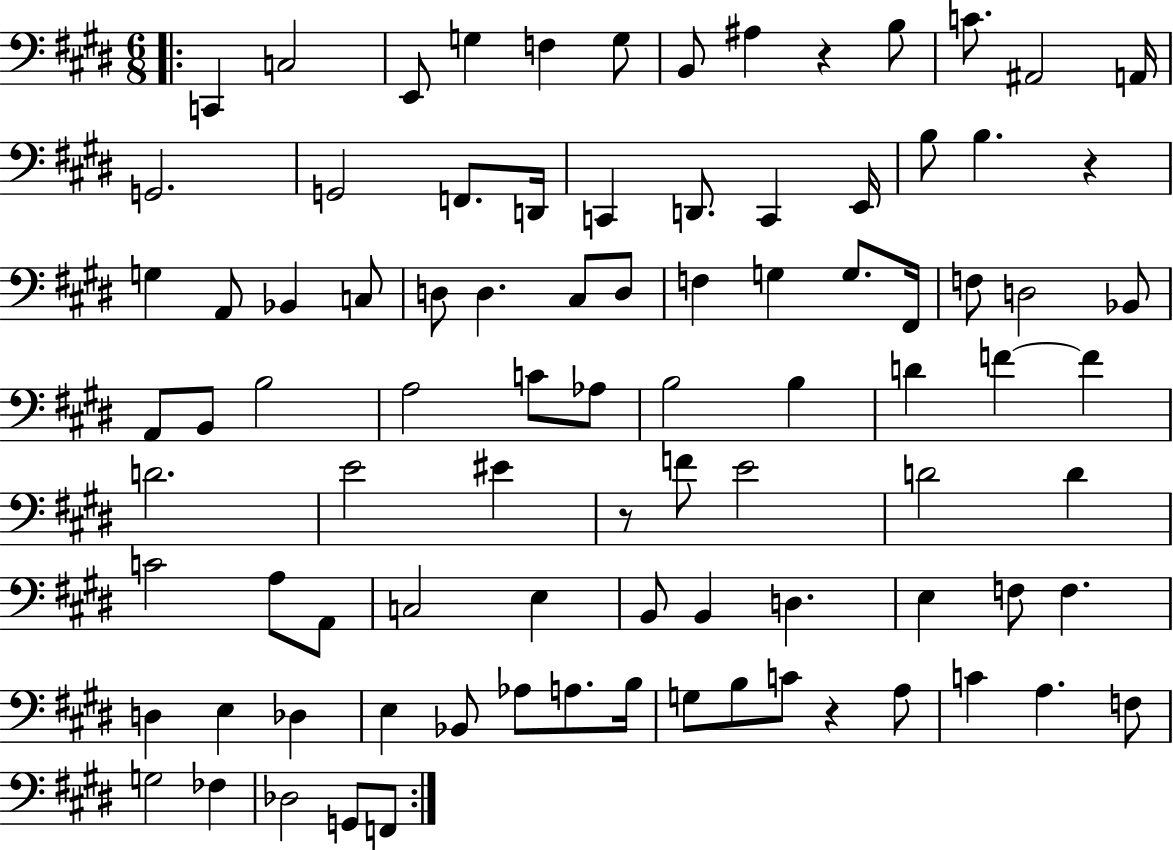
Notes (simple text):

C2/q C3/h E2/e G3/q F3/q G3/e B2/e A#3/q R/q B3/e C4/e. A#2/h A2/s G2/h. G2/h F2/e. D2/s C2/q D2/e. C2/q E2/s B3/e B3/q. R/q G3/q A2/e Bb2/q C3/e D3/e D3/q. C#3/e D3/e F3/q G3/q G3/e. F#2/s F3/e D3/h Bb2/e A2/e B2/e B3/h A3/h C4/e Ab3/e B3/h B3/q D4/q F4/q F4/q D4/h. E4/h E#4/q R/e F4/e E4/h D4/h D4/q C4/h A3/e A2/e C3/h E3/q B2/e B2/q D3/q. E3/q F3/e F3/q. D3/q E3/q Db3/q E3/q Bb2/e Ab3/e A3/e. B3/s G3/e B3/e C4/e R/q A3/e C4/q A3/q. F3/e G3/h Fb3/q Db3/h G2/e F2/e